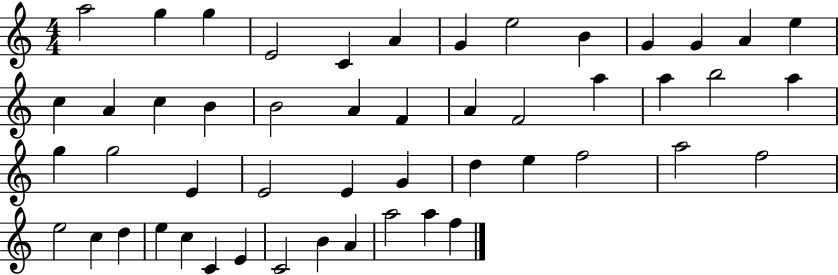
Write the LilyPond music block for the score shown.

{
  \clef treble
  \numericTimeSignature
  \time 4/4
  \key c \major
  a''2 g''4 g''4 | e'2 c'4 a'4 | g'4 e''2 b'4 | g'4 g'4 a'4 e''4 | \break c''4 a'4 c''4 b'4 | b'2 a'4 f'4 | a'4 f'2 a''4 | a''4 b''2 a''4 | \break g''4 g''2 e'4 | e'2 e'4 g'4 | d''4 e''4 f''2 | a''2 f''2 | \break e''2 c''4 d''4 | e''4 c''4 c'4 e'4 | c'2 b'4 a'4 | a''2 a''4 f''4 | \break \bar "|."
}